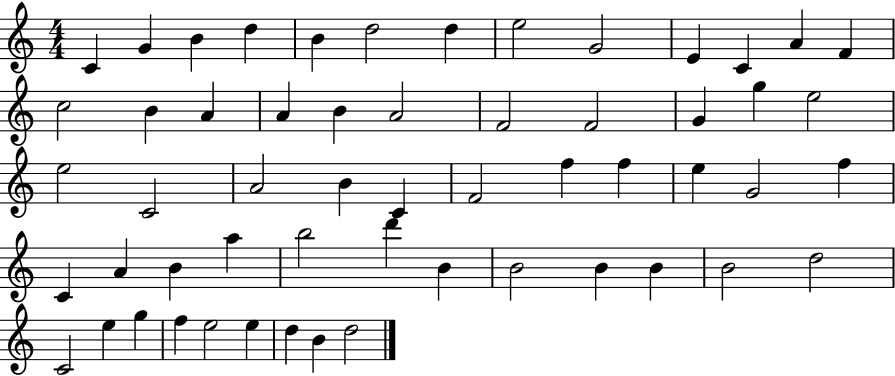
X:1
T:
M:4/4
L:1/8
K:C
C2 G2 B2 d2 | B2 d4 d2 | e4 G4 | E2 C2 A2 F2 |
c4 B2 A2 | A2 B2 A4 | F4 F4 | G2 g2 e4 |
e4 C4 | A4 B2 C2 | F4 f2 f2 | e2 G4 f2 |
C2 A2 B2 a2 | b4 d'2 B2 | B4 B2 B2 | B4 d4 |
C4 e2 g2 | f2 e4 e2 | d2 B2 d4 |]